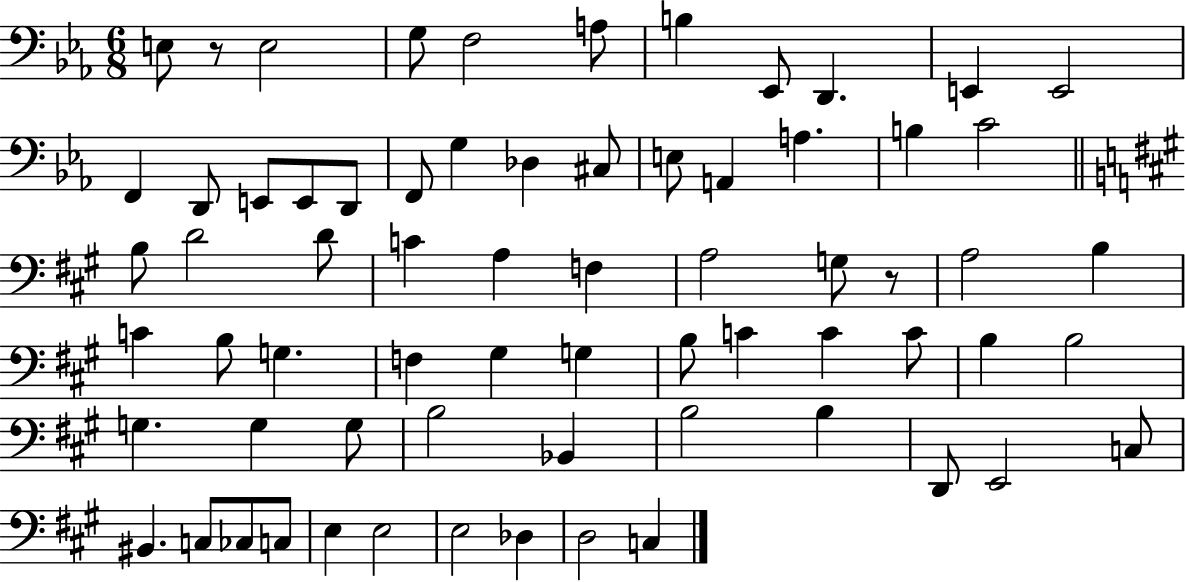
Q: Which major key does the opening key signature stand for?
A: Eb major